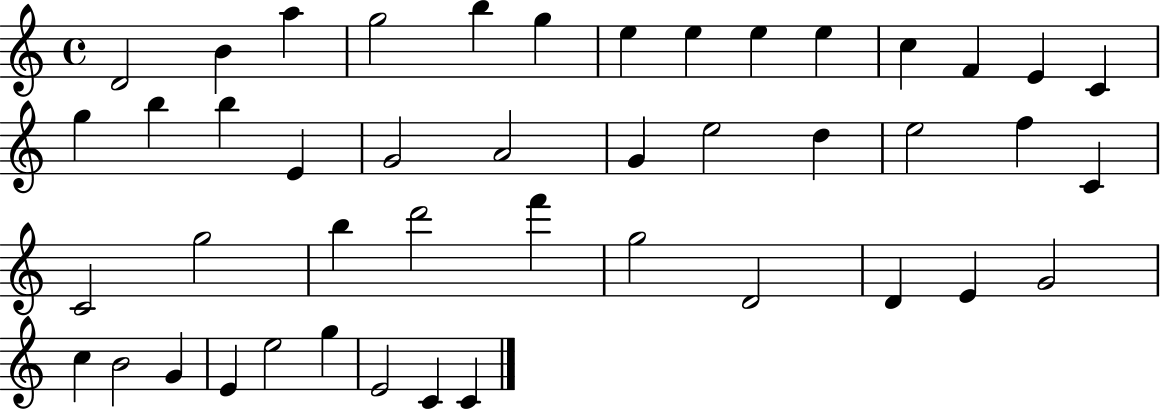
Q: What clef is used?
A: treble